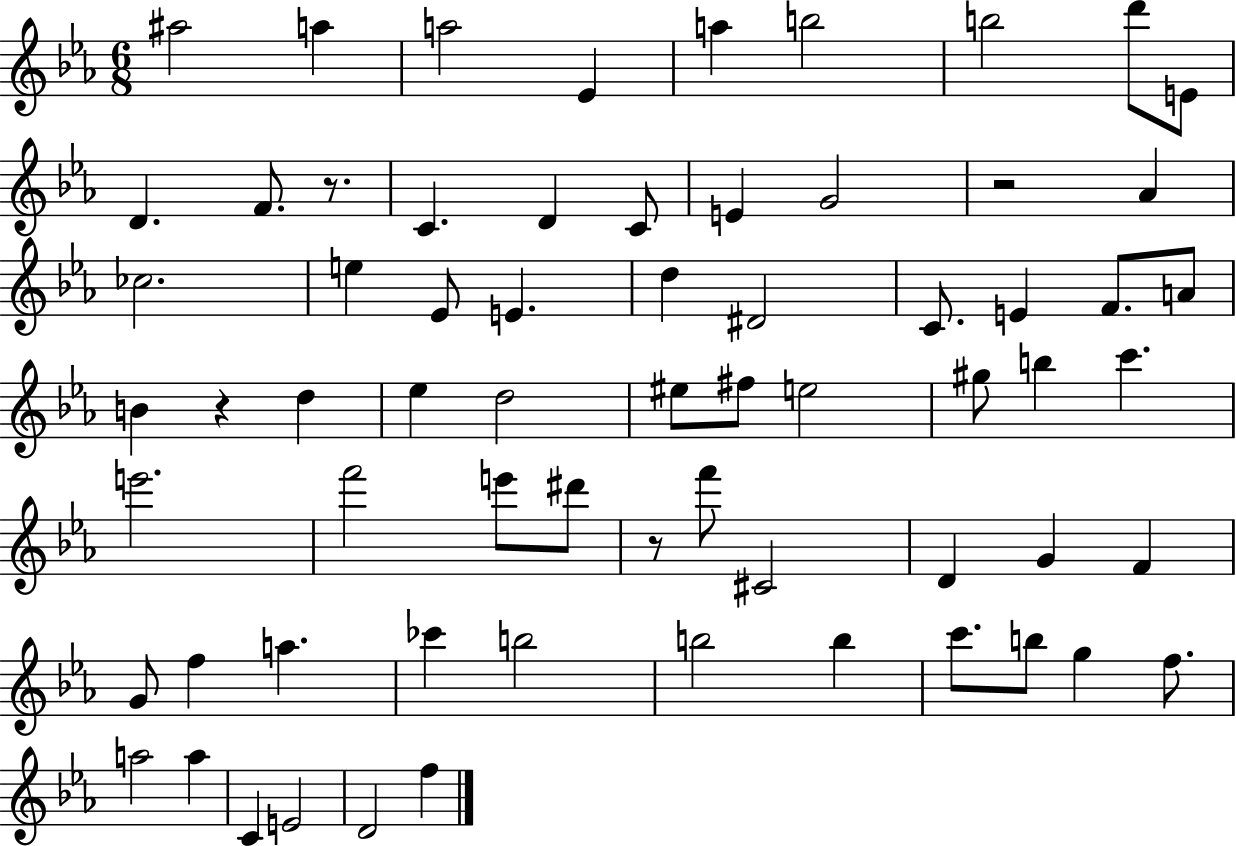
A#5/h A5/q A5/h Eb4/q A5/q B5/h B5/h D6/e E4/e D4/q. F4/e. R/e. C4/q. D4/q C4/e E4/q G4/h R/h Ab4/q Cb5/h. E5/q Eb4/e E4/q. D5/q D#4/h C4/e. E4/q F4/e. A4/e B4/q R/q D5/q Eb5/q D5/h E#5/e F#5/e E5/h G#5/e B5/q C6/q. E6/h. F6/h E6/e D#6/e R/e F6/e C#4/h D4/q G4/q F4/q G4/e F5/q A5/q. Cb6/q B5/h B5/h B5/q C6/e. B5/e G5/q F5/e. A5/h A5/q C4/q E4/h D4/h F5/q